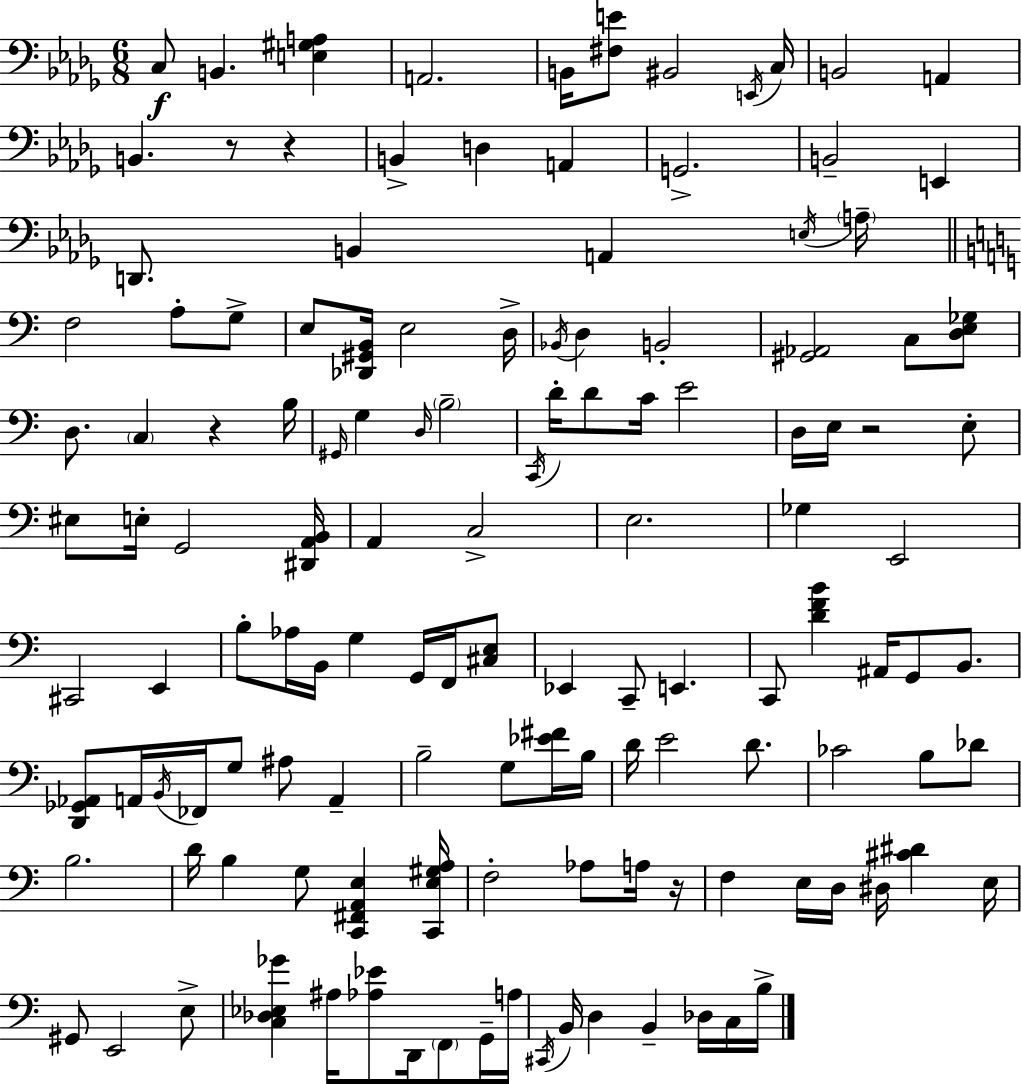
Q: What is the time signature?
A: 6/8